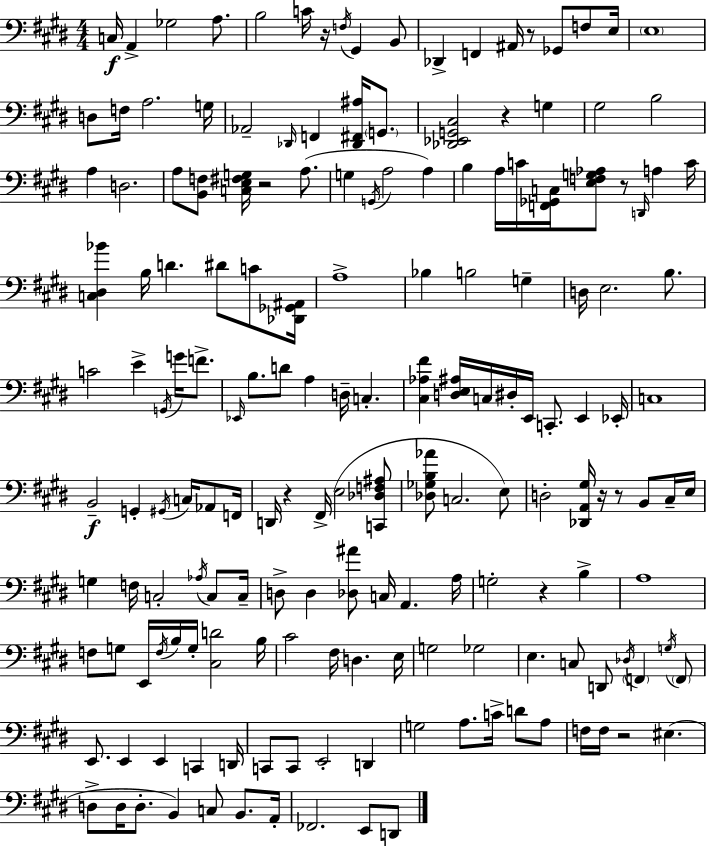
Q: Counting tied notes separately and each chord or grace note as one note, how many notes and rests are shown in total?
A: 171